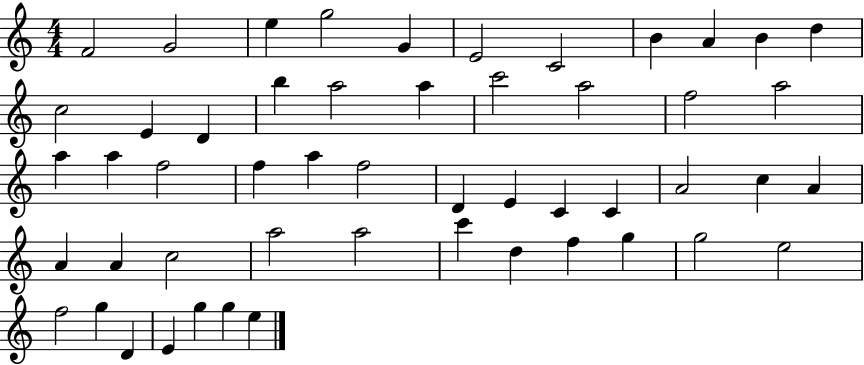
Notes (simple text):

F4/h G4/h E5/q G5/h G4/q E4/h C4/h B4/q A4/q B4/q D5/q C5/h E4/q D4/q B5/q A5/h A5/q C6/h A5/h F5/h A5/h A5/q A5/q F5/h F5/q A5/q F5/h D4/q E4/q C4/q C4/q A4/h C5/q A4/q A4/q A4/q C5/h A5/h A5/h C6/q D5/q F5/q G5/q G5/h E5/h F5/h G5/q D4/q E4/q G5/q G5/q E5/q